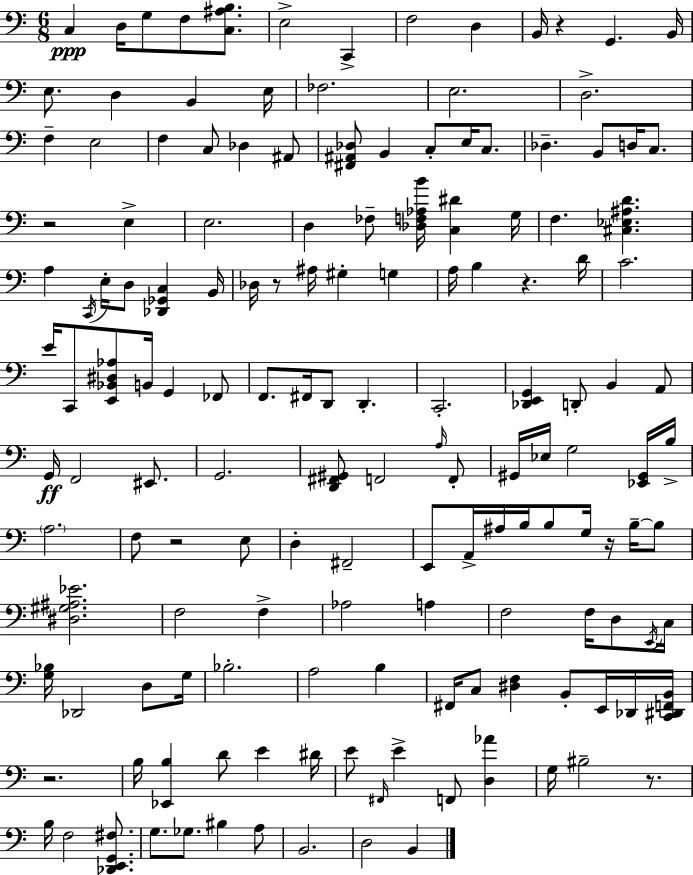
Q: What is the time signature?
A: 6/8